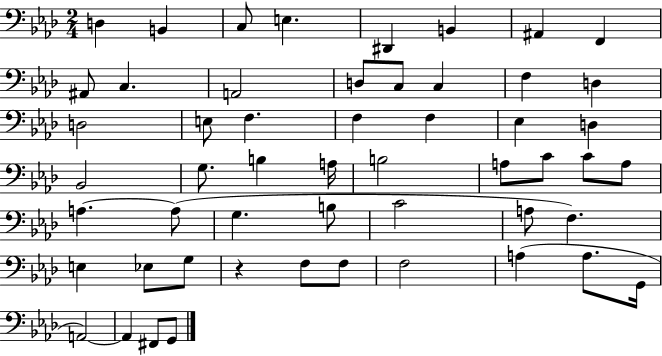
{
  \clef bass
  \numericTimeSignature
  \time 2/4
  \key aes \major
  d4 b,4 | c8 e4. | dis,4 b,4 | ais,4 f,4 | \break ais,8 c4. | a,2 | d8 c8 c4 | f4 d4 | \break d2 | e8 f4. | f4 f4 | ees4 d4 | \break bes,2 | g8. b4 a16 | b2 | a8 c'8 c'8 a8 | \break a4.~ a8( | g4. b8 | c'2 | a8 f4.) | \break e4 ees8 g8 | r4 f8 f8 | f2 | a4( a8. g,16 | \break a,2~) | a,4 fis,8 g,8 | \bar "|."
}